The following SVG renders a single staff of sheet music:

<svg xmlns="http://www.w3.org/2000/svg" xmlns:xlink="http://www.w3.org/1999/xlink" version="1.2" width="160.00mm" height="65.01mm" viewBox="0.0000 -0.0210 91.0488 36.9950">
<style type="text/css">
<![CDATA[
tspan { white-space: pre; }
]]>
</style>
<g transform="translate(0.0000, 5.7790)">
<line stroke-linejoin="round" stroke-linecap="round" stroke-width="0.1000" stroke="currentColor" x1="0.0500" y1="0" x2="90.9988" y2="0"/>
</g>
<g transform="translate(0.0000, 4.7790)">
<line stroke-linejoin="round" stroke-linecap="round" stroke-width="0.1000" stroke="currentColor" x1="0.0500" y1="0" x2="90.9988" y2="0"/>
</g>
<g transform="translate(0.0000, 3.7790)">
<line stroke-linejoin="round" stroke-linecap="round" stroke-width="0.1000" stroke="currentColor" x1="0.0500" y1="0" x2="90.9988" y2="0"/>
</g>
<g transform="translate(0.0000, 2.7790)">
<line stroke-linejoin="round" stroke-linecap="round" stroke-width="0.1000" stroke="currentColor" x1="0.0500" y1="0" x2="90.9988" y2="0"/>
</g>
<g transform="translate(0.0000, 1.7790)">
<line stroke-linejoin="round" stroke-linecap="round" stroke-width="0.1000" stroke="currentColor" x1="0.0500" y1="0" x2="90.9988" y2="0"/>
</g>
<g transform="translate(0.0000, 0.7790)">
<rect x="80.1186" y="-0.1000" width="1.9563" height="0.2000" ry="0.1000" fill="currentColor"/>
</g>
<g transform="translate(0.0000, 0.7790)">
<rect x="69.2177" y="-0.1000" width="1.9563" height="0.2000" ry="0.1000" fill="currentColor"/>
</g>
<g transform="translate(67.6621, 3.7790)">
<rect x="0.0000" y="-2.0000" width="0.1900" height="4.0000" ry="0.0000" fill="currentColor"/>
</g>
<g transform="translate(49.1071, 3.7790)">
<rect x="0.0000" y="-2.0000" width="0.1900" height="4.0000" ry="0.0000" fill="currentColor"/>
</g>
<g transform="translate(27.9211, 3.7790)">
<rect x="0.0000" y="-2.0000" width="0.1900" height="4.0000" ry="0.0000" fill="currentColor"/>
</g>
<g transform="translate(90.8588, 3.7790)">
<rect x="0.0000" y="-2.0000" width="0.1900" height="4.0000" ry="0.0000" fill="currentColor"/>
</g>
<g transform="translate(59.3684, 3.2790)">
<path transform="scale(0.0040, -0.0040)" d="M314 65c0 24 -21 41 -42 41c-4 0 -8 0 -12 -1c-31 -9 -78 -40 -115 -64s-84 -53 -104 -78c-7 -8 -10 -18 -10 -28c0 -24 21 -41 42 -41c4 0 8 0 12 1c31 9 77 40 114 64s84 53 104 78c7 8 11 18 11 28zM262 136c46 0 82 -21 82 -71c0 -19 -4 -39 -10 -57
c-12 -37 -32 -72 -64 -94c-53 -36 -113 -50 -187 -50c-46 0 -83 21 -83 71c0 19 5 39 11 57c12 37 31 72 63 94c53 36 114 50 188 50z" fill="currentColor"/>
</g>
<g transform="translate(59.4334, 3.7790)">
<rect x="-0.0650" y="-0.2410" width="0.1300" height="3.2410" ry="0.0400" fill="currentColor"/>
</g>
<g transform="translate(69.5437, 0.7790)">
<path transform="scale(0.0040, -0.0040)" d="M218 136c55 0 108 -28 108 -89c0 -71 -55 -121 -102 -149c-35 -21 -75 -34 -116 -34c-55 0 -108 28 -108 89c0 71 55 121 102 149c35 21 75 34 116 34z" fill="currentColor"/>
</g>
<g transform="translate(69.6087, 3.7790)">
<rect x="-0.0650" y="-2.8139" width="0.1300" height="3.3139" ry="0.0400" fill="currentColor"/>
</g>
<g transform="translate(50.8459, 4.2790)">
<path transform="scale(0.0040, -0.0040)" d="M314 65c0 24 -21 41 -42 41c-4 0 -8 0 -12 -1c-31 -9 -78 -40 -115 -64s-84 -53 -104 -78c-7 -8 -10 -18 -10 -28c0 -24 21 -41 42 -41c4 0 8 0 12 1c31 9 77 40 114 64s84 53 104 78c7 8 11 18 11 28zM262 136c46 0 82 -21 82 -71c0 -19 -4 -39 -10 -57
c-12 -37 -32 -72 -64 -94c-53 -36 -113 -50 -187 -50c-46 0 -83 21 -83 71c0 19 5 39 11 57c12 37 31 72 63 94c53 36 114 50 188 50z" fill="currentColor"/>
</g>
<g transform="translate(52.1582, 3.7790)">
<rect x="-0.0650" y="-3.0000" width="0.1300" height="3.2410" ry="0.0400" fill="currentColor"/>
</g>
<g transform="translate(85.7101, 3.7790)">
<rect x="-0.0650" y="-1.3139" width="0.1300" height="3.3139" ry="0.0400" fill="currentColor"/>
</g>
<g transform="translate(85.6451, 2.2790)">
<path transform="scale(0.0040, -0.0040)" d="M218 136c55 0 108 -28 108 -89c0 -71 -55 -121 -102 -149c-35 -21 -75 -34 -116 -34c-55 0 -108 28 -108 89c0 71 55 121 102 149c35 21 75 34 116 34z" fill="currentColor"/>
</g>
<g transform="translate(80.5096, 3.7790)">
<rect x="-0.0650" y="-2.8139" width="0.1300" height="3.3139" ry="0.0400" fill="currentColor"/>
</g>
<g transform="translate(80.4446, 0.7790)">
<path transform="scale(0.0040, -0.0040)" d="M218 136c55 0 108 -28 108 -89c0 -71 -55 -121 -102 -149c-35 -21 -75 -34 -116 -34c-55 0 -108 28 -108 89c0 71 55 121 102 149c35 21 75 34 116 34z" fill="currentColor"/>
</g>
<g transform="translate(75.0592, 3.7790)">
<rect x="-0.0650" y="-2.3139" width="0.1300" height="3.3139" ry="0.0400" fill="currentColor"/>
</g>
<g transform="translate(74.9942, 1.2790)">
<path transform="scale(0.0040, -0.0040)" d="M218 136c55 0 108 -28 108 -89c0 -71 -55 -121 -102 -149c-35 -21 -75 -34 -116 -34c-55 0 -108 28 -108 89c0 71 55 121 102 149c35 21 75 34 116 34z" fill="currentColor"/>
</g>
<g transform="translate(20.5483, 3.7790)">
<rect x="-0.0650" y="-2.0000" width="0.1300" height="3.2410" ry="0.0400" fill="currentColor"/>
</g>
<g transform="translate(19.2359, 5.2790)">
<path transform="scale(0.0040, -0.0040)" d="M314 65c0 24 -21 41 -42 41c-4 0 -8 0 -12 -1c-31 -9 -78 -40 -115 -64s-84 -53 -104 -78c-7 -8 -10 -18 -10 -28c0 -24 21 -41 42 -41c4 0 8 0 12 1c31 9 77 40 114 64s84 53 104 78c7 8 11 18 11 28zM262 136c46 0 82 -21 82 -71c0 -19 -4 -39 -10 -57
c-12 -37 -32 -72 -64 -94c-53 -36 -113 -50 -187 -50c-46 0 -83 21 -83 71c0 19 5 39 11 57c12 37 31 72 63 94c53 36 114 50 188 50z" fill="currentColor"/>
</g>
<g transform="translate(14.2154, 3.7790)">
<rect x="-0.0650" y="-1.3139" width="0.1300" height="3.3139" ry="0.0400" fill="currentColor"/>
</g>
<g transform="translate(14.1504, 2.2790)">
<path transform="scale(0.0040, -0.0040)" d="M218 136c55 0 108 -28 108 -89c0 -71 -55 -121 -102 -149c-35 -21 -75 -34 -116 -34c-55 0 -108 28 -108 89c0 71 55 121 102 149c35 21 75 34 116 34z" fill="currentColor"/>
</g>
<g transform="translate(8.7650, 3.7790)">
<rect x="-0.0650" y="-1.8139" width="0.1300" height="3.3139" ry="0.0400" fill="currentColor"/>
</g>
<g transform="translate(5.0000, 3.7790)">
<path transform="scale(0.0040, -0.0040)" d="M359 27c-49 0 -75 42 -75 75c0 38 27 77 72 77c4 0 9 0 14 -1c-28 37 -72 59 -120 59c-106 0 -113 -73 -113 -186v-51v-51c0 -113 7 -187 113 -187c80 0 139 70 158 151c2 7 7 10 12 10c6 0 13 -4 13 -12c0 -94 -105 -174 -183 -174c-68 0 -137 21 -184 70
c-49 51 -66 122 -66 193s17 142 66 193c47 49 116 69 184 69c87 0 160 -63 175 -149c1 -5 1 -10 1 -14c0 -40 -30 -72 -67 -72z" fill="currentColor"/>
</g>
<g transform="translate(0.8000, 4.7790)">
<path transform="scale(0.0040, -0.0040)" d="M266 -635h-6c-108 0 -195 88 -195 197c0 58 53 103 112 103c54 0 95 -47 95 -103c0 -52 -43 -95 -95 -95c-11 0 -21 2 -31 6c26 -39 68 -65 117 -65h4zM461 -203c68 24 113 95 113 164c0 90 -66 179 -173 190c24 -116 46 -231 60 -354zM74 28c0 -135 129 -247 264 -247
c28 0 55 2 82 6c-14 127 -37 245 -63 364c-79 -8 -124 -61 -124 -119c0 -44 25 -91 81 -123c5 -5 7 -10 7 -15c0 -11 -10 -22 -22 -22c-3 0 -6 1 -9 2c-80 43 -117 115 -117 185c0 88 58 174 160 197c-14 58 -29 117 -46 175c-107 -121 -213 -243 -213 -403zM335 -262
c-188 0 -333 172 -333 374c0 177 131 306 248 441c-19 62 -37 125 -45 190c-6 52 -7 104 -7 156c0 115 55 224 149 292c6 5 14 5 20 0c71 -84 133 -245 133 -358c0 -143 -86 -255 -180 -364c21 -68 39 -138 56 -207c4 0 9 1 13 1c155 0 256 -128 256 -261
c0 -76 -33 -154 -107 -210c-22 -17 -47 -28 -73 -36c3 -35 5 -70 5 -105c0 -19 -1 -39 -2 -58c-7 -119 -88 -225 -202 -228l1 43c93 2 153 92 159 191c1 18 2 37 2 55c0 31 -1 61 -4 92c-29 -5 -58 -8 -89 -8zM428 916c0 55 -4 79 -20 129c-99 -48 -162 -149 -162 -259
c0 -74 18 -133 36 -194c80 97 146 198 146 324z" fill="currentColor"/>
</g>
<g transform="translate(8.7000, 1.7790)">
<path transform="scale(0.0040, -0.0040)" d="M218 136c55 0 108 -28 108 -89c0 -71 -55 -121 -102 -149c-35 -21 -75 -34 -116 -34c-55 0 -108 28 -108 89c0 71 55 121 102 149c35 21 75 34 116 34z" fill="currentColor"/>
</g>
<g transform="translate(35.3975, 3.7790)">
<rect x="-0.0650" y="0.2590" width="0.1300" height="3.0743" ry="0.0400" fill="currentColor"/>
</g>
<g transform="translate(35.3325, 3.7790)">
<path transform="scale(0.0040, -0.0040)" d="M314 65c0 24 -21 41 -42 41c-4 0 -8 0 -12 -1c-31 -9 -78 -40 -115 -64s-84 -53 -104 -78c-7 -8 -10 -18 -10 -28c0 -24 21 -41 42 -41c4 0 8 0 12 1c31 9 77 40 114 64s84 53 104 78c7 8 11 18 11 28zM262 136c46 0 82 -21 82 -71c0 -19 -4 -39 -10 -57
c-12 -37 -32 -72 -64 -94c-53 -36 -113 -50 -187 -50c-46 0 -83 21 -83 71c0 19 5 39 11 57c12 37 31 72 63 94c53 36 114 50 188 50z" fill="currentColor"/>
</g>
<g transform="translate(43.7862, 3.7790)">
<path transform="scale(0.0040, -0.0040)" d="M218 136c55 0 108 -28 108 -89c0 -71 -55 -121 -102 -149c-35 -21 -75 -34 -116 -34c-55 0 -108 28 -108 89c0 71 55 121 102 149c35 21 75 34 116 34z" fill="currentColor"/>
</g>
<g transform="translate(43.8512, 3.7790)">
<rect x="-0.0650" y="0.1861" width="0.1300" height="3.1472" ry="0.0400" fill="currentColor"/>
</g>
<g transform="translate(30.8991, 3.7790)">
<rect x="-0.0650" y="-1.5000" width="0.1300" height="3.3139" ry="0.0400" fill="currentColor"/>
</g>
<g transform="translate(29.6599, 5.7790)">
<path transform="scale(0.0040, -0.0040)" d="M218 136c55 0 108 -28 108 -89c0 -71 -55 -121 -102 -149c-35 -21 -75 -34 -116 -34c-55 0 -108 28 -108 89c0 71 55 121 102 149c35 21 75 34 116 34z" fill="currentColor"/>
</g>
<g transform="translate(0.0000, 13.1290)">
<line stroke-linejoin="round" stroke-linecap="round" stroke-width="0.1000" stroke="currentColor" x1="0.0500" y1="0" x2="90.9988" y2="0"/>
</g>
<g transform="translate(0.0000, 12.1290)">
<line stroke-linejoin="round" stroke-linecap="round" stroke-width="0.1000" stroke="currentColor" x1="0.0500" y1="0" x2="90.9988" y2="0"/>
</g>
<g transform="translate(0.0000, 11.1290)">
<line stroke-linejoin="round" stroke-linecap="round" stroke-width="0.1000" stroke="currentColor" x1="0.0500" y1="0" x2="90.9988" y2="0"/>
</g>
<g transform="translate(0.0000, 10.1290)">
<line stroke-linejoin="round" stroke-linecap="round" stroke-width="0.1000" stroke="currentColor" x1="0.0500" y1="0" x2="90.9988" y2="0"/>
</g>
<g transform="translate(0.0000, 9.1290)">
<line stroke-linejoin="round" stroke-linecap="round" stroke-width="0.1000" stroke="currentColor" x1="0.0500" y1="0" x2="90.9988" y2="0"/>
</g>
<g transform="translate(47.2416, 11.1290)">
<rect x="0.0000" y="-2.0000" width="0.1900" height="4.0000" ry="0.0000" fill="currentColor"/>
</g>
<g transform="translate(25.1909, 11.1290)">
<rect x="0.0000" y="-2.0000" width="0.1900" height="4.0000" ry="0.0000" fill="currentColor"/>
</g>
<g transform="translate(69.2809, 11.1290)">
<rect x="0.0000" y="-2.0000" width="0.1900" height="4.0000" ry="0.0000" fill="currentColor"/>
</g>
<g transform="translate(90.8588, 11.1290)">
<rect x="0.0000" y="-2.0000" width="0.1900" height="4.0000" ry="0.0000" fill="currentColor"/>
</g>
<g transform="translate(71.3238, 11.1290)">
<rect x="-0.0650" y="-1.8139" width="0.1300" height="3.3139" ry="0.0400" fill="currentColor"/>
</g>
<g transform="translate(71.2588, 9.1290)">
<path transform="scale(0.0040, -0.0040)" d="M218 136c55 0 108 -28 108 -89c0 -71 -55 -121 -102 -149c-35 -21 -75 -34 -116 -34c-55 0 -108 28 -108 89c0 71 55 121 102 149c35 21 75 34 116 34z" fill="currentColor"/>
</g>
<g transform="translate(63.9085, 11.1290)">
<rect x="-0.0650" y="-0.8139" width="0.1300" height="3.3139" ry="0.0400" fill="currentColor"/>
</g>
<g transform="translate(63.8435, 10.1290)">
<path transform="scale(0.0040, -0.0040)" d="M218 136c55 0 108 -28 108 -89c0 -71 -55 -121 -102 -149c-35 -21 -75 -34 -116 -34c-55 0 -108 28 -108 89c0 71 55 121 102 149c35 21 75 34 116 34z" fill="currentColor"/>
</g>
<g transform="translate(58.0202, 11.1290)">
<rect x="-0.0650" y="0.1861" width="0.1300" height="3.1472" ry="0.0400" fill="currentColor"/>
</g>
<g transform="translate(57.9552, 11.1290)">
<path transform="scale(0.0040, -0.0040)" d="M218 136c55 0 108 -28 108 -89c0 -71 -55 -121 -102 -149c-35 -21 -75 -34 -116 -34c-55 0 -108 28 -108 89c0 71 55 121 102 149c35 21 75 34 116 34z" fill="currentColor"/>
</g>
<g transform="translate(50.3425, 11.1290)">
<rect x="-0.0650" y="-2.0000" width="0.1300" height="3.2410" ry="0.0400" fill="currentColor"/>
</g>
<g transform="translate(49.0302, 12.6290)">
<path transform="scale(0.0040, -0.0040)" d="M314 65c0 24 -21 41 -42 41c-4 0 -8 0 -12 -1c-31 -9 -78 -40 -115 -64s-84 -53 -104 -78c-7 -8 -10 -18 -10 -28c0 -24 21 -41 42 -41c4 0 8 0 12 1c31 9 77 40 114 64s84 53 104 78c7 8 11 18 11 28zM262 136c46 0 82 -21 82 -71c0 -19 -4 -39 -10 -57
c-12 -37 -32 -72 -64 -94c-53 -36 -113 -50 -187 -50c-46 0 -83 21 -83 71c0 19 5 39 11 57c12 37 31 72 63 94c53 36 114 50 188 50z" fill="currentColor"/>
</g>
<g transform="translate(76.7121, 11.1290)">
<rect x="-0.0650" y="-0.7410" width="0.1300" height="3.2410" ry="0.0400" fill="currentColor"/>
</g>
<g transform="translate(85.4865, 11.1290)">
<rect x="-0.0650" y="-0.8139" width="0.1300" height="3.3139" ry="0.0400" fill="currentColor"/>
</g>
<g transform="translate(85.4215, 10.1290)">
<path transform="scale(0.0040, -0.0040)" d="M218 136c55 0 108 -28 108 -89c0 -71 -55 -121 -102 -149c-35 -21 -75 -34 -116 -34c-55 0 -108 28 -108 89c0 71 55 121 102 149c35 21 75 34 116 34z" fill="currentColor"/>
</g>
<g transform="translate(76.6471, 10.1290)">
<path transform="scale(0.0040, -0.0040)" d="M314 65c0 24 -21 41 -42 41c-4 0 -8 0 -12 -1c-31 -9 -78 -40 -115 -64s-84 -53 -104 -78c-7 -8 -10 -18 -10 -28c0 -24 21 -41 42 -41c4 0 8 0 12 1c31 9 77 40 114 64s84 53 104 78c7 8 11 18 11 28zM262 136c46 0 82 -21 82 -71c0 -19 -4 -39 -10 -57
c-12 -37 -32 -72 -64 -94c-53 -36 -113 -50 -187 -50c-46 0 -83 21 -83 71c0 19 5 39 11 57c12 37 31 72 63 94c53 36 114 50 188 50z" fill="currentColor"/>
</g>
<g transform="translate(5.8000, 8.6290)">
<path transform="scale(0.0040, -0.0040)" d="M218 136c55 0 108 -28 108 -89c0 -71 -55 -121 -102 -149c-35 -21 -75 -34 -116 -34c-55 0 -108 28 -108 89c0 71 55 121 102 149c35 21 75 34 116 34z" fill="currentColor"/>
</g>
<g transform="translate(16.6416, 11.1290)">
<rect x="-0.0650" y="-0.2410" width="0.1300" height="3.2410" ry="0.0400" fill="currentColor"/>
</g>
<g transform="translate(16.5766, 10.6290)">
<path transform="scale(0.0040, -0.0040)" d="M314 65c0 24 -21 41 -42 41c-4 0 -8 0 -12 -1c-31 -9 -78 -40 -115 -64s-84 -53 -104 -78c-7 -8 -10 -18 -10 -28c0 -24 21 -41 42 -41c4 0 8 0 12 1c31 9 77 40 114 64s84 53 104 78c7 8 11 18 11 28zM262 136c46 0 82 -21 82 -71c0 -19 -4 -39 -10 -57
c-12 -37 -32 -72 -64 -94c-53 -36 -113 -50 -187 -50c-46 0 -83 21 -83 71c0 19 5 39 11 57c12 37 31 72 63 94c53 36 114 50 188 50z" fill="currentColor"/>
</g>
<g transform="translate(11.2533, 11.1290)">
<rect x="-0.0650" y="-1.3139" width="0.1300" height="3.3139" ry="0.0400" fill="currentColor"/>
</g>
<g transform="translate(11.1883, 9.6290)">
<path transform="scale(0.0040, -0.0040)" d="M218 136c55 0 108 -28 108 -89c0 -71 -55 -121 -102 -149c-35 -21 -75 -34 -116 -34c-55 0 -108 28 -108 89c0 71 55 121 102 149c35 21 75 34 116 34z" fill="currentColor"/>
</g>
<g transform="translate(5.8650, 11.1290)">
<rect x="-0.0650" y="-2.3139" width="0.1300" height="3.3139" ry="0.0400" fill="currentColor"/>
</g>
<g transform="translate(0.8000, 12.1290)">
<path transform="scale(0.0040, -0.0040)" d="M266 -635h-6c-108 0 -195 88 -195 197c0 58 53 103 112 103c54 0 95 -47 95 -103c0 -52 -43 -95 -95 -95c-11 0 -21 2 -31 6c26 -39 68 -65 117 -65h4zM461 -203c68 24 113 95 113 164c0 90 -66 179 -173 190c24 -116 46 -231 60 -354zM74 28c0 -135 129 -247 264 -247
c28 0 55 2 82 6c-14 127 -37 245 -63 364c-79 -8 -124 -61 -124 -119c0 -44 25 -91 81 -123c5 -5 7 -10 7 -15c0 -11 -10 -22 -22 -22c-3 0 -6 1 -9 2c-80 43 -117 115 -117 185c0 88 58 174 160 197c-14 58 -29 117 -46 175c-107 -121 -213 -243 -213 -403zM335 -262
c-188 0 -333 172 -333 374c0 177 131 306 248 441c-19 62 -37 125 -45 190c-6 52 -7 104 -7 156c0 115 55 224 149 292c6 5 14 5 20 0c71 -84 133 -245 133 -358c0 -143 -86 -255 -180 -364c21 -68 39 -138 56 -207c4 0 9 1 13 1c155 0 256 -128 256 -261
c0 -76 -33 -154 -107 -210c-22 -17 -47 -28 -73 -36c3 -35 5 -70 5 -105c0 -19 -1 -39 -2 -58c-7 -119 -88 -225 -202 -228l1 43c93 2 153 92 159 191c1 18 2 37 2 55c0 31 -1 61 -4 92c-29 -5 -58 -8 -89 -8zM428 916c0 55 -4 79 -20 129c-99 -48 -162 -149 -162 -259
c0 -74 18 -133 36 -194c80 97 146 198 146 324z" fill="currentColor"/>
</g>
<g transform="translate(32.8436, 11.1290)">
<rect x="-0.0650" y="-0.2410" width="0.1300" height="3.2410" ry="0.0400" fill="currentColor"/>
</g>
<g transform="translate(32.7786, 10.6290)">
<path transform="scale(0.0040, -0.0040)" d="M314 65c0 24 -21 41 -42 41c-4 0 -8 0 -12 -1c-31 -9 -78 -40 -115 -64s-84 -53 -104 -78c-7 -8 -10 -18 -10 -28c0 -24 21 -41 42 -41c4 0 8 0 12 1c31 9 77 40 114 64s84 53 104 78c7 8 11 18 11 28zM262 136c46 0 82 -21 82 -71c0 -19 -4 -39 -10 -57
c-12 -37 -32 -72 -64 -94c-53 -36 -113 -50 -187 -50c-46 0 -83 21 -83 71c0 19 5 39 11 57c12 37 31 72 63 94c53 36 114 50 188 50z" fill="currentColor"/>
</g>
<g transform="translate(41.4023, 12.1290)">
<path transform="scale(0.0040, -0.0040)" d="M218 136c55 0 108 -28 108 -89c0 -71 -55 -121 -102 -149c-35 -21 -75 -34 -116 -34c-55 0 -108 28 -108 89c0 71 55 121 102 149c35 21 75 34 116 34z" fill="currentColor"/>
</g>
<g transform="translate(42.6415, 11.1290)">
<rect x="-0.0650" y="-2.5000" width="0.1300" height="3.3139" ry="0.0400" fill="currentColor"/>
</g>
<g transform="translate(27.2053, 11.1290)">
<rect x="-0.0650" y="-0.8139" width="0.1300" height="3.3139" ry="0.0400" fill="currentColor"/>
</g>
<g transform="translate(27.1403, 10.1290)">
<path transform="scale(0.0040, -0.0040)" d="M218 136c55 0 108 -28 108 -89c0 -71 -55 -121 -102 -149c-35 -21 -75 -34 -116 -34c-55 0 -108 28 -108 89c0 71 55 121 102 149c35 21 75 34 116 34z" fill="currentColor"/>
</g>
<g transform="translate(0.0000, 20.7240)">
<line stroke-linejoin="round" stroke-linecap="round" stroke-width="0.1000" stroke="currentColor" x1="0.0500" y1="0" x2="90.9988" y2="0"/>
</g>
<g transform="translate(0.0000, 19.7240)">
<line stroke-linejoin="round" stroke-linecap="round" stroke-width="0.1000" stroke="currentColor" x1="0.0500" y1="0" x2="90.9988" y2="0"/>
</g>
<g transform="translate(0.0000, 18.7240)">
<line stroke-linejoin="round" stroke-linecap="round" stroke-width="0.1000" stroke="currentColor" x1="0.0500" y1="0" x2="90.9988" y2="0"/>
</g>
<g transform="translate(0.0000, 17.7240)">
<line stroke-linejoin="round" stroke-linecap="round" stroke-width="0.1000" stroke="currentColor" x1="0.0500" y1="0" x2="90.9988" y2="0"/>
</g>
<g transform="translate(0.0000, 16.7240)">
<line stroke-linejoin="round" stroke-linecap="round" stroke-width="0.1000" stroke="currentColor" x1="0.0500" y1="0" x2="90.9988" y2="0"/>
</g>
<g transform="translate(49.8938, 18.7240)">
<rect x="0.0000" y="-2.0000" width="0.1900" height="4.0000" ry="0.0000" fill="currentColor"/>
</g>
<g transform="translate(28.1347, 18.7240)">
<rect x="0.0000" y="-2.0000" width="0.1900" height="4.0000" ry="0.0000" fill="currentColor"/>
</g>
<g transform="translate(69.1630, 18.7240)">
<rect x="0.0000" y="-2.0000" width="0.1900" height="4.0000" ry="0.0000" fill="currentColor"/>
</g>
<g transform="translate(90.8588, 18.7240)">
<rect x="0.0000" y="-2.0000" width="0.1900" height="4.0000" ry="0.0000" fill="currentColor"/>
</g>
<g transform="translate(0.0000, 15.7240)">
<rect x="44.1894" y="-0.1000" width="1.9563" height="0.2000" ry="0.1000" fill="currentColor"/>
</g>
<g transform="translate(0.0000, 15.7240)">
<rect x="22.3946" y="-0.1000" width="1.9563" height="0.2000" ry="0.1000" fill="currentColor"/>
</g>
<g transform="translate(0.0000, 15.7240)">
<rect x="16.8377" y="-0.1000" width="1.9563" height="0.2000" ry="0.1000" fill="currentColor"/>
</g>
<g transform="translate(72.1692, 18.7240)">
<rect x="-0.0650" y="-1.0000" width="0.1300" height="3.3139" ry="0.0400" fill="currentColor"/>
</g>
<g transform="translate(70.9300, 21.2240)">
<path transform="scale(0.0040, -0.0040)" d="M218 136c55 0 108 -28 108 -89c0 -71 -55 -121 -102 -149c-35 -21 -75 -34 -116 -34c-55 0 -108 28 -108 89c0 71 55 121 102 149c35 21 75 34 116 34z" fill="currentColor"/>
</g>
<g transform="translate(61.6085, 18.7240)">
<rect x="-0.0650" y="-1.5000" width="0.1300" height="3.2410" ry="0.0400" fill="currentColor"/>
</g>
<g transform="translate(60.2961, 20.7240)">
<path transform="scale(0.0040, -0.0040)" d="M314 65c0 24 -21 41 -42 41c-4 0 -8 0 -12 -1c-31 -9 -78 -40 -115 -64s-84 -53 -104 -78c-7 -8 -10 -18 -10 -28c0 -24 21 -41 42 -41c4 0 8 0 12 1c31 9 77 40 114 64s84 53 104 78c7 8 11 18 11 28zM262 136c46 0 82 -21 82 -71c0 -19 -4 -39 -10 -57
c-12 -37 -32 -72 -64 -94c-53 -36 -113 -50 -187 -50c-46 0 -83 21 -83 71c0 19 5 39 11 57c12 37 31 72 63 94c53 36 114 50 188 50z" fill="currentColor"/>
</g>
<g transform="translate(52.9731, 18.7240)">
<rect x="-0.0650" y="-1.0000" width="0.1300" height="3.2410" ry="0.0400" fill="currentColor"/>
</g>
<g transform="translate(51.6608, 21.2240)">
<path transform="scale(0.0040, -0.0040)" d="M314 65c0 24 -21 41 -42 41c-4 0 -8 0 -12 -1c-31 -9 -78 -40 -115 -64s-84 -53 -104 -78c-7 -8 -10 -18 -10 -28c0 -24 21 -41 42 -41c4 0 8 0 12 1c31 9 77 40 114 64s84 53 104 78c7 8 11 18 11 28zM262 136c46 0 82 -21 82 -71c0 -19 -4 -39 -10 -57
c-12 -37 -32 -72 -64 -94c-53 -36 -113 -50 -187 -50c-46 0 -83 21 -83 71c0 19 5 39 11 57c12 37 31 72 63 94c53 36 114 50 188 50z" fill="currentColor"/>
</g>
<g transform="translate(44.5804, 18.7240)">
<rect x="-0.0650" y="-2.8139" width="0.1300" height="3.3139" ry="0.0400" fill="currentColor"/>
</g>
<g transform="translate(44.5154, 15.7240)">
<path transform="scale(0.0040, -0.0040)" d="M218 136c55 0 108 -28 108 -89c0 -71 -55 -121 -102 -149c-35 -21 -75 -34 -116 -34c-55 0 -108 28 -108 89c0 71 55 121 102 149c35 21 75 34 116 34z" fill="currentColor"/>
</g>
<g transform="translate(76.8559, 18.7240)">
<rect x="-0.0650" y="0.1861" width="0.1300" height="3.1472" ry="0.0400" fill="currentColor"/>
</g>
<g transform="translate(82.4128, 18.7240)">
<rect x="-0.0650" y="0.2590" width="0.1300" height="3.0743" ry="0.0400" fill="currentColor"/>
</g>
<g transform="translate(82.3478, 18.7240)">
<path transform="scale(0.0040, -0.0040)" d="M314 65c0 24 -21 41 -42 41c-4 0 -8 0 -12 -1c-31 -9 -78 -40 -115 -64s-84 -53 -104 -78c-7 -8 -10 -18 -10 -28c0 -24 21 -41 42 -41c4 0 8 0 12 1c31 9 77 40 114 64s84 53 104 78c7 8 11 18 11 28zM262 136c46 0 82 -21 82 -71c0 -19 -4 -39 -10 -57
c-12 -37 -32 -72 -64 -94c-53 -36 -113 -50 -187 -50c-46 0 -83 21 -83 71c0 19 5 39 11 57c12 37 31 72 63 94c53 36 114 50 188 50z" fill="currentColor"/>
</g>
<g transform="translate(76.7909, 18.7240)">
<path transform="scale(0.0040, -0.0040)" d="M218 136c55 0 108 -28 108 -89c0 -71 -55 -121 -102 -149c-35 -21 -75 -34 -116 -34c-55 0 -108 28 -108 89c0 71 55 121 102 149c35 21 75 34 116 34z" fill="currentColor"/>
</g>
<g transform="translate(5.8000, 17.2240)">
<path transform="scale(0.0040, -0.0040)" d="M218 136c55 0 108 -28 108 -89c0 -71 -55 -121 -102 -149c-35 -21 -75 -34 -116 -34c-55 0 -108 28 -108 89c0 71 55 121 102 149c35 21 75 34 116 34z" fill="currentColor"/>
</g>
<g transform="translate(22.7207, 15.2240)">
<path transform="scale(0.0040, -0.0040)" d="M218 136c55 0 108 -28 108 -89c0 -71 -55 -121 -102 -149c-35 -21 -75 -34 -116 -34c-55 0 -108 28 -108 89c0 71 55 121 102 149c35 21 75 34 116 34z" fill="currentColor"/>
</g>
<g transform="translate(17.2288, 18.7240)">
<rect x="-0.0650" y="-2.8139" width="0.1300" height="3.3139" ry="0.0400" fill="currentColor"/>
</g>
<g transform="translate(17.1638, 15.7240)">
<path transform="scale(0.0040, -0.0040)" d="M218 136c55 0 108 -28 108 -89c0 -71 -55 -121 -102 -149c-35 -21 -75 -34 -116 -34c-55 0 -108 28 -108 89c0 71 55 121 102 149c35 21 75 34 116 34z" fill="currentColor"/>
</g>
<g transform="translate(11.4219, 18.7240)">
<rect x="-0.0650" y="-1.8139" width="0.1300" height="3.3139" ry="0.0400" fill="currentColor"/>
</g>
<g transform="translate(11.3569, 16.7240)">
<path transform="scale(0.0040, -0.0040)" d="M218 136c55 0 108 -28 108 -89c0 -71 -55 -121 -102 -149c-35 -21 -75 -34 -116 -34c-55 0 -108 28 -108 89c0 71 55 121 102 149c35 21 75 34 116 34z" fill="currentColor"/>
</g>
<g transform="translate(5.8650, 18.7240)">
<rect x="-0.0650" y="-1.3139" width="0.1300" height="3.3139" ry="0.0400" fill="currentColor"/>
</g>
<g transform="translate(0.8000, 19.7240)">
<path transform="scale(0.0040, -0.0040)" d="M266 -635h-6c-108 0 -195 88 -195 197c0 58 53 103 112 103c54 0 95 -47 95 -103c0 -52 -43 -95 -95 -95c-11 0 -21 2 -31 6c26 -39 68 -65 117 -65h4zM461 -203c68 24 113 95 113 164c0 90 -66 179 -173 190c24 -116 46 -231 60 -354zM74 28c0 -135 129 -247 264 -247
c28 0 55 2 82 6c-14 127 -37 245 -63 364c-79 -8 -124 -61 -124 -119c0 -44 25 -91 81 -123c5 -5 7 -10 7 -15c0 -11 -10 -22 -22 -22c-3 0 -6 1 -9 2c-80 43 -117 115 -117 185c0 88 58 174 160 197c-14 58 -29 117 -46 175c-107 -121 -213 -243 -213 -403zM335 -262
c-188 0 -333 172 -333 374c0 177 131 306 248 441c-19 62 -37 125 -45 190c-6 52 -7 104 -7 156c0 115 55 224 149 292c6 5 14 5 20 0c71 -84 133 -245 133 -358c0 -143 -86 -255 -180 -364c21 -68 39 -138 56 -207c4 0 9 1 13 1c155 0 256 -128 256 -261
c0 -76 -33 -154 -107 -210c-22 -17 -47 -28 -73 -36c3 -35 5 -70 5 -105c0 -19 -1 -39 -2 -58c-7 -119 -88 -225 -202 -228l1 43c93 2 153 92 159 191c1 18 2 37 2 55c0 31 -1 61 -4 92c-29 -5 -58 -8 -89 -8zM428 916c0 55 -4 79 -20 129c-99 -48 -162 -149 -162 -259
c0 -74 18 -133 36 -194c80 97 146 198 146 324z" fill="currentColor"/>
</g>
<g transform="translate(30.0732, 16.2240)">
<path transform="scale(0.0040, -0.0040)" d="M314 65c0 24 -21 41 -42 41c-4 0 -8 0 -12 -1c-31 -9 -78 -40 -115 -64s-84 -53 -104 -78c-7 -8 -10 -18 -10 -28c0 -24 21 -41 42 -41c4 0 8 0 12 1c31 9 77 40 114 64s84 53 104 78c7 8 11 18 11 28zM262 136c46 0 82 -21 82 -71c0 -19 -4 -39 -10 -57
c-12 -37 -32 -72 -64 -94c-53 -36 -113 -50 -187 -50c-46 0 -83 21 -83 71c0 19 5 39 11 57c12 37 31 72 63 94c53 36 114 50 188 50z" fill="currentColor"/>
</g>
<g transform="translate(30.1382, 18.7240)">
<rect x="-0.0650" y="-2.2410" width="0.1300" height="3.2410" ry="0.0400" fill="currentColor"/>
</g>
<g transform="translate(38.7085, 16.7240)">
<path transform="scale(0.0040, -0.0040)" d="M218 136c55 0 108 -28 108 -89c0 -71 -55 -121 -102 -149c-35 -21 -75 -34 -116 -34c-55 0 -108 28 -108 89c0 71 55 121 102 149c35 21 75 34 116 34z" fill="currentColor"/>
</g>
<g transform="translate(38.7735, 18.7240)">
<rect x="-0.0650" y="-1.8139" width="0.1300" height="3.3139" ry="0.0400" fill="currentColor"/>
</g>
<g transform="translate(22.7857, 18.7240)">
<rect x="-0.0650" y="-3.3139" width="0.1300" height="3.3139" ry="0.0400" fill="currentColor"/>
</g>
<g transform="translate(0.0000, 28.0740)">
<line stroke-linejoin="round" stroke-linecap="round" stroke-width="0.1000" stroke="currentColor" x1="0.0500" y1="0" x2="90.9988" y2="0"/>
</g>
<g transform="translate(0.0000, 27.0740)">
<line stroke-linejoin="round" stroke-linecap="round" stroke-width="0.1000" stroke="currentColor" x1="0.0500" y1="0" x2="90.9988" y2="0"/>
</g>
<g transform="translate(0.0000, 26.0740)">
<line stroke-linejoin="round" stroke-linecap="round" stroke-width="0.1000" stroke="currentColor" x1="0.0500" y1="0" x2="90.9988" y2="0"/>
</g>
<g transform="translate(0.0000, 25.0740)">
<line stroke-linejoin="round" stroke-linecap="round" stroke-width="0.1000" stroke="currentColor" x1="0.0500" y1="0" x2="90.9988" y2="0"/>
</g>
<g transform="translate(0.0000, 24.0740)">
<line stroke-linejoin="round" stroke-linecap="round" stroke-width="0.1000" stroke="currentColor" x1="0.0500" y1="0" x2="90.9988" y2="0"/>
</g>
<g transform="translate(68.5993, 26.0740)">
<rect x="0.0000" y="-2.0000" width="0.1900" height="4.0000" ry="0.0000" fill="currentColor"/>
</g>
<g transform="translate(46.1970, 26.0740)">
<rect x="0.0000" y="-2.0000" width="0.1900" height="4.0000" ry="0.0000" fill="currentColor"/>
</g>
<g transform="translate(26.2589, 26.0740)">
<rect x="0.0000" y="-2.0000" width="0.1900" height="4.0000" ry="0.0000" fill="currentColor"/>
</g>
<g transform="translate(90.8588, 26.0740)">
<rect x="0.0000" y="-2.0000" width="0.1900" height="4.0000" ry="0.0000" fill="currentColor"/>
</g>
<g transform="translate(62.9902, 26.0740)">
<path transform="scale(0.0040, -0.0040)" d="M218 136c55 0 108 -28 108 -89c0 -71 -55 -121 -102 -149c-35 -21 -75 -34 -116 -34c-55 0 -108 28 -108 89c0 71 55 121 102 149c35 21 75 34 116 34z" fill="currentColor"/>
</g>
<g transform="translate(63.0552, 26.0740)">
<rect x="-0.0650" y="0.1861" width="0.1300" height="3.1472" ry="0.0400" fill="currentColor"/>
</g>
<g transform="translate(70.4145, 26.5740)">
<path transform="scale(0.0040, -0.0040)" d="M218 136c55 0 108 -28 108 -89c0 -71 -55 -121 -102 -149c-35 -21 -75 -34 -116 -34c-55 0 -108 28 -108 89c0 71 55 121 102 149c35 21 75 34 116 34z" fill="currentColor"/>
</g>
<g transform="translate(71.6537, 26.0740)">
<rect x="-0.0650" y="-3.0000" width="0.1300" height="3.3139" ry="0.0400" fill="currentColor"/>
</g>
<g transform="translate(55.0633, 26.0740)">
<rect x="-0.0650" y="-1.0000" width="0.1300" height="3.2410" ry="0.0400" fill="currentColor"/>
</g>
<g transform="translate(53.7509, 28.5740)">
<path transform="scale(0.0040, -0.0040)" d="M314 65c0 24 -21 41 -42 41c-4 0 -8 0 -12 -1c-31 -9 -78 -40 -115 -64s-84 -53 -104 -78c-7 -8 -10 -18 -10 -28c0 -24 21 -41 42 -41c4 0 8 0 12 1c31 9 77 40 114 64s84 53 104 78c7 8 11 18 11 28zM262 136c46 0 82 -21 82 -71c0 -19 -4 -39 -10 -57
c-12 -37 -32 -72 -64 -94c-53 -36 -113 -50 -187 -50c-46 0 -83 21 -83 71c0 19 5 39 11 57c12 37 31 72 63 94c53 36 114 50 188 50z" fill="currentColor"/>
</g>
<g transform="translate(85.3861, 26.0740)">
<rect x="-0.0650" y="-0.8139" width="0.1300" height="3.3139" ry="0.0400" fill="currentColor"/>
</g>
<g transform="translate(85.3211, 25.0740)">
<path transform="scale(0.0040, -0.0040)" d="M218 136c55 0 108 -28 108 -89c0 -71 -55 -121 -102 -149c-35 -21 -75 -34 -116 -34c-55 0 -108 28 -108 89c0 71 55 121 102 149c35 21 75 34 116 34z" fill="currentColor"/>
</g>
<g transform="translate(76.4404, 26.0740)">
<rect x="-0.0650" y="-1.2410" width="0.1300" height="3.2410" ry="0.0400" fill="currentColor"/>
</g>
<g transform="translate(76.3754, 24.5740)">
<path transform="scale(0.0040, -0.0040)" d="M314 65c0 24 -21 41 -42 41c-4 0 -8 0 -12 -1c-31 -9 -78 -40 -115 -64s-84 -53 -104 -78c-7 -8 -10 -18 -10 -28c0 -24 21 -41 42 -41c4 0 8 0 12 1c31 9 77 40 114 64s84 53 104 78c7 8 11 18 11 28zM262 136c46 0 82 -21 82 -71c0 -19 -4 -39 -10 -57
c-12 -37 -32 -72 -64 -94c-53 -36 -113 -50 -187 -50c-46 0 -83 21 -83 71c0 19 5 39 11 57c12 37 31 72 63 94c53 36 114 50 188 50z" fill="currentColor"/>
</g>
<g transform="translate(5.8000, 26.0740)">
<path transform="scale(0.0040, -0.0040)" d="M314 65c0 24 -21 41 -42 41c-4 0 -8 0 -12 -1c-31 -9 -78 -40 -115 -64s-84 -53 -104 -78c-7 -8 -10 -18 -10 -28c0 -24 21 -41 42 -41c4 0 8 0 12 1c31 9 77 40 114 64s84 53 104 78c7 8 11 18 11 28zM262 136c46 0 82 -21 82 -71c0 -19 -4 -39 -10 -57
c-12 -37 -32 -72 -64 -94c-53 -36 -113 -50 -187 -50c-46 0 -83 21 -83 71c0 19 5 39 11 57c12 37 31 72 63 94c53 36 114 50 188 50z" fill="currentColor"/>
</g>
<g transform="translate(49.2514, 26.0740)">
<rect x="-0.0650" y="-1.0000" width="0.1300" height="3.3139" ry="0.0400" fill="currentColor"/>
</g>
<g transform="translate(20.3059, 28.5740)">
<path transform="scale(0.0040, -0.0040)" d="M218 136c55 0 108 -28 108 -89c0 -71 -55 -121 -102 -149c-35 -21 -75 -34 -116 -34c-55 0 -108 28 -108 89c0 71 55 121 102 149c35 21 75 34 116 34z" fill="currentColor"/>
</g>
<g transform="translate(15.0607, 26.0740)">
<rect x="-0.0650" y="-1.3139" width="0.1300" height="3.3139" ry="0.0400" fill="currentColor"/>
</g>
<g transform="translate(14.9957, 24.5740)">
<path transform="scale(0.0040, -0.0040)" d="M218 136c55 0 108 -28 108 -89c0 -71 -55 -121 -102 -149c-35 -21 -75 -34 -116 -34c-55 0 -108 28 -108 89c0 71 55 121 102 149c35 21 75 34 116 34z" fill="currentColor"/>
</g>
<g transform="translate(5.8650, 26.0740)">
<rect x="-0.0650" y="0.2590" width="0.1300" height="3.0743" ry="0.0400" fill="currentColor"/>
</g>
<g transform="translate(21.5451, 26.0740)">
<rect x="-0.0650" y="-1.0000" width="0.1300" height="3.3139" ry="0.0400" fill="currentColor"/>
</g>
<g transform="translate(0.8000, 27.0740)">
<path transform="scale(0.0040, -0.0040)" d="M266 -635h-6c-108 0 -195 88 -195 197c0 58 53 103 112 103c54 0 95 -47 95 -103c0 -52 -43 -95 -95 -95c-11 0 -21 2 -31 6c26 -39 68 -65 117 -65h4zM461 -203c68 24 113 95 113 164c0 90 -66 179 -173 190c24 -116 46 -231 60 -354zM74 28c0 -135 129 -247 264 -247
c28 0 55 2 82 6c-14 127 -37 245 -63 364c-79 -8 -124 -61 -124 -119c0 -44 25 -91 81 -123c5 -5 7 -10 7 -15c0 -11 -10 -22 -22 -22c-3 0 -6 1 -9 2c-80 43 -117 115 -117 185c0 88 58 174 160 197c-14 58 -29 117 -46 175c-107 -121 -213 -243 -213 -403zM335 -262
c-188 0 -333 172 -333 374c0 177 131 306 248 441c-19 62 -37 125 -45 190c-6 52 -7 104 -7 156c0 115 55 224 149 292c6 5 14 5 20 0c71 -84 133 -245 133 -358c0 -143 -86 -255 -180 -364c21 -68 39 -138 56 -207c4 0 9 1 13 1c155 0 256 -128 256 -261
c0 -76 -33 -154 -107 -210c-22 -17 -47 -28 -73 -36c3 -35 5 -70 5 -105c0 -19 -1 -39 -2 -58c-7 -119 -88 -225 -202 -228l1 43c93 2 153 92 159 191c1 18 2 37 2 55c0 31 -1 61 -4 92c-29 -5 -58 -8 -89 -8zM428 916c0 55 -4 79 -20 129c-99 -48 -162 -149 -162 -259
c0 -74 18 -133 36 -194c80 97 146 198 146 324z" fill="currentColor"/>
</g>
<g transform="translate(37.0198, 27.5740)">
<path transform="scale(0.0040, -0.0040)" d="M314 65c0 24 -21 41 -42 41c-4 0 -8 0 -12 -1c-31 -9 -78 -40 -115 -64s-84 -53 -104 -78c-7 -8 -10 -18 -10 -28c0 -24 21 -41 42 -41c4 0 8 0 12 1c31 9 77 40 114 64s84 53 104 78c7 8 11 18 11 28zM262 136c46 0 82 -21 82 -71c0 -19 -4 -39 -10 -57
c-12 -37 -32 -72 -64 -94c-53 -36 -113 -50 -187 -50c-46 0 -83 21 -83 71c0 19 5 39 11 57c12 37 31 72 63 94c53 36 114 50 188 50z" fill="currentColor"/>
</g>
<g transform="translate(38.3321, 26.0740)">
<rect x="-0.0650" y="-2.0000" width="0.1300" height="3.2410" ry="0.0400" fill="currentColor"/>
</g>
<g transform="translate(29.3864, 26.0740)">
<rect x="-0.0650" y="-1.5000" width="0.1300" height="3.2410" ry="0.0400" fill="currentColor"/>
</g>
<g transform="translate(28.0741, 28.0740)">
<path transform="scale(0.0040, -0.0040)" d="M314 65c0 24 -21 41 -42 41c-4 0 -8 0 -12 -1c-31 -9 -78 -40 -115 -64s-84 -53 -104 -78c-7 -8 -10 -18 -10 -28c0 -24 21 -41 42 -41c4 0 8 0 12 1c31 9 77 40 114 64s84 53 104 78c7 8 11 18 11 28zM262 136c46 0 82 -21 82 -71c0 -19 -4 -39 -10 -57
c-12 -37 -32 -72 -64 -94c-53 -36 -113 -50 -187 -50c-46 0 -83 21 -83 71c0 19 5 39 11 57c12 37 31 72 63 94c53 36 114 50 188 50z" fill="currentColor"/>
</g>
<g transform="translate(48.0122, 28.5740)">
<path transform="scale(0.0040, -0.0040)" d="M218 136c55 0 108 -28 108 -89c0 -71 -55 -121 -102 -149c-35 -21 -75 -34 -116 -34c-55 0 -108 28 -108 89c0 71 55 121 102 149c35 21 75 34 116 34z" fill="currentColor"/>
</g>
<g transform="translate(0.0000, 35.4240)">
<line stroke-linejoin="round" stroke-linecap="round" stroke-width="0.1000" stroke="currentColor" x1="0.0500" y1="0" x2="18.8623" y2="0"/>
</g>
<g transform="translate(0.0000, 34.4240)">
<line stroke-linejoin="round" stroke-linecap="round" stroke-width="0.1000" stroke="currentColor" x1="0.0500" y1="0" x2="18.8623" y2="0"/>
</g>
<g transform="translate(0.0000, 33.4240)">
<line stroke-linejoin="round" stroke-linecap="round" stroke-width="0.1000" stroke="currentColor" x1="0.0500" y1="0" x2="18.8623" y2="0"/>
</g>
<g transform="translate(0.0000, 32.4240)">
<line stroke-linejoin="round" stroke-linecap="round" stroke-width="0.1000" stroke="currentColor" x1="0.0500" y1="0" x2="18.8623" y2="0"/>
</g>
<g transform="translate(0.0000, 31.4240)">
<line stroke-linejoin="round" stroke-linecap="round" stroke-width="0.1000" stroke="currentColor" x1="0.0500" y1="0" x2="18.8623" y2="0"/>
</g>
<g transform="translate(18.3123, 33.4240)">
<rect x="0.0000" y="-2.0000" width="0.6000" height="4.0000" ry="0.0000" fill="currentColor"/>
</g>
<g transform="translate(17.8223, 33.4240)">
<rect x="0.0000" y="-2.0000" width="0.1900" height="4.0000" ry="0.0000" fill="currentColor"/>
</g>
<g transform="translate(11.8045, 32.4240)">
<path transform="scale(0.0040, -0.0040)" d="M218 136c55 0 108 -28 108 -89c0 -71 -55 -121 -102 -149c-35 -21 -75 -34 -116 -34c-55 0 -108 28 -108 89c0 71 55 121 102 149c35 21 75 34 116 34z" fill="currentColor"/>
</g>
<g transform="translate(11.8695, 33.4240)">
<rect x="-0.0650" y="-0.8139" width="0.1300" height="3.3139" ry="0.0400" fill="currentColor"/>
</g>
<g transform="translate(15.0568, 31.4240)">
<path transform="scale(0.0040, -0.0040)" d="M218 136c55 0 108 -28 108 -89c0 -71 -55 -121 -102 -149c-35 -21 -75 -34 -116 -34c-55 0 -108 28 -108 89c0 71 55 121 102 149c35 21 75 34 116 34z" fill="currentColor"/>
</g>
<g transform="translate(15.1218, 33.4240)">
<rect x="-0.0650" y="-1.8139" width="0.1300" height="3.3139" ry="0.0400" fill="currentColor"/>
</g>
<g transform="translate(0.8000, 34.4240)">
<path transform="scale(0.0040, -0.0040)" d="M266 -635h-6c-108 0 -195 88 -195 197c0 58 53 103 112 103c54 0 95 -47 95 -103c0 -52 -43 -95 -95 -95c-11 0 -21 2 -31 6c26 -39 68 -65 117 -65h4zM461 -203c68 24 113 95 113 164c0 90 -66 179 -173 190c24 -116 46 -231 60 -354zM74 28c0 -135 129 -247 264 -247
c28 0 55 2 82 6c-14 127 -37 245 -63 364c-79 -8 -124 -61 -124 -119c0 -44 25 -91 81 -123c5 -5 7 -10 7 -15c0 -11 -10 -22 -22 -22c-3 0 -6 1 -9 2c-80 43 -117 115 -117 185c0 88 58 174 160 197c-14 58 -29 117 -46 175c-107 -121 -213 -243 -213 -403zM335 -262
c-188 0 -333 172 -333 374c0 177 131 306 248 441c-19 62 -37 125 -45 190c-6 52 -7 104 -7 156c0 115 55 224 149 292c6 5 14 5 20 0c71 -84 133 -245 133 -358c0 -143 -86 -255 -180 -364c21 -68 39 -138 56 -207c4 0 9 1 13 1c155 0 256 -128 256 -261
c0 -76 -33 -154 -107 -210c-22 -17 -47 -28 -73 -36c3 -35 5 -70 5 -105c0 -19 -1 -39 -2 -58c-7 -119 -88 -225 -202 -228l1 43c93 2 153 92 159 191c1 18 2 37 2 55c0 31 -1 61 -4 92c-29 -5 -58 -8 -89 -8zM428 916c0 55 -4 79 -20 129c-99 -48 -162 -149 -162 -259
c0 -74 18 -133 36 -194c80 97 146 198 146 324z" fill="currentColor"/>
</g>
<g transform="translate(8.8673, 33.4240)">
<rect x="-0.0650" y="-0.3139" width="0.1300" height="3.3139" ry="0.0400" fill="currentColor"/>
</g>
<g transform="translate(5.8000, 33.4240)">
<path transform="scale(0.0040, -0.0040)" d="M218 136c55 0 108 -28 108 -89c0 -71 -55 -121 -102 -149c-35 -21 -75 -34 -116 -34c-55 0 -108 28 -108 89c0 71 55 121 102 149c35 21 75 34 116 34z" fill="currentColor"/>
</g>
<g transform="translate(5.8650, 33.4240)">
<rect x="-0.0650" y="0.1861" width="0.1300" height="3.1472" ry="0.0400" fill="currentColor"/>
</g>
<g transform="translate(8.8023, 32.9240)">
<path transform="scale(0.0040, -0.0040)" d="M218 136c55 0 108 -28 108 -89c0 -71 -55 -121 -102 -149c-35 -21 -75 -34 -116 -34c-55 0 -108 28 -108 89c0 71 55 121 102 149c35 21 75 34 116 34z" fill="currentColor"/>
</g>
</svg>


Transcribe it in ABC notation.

X:1
T:
M:C
L:1/8
K:C
f2 e2 F4 | E2 B4 B2 | A4 c4 | a2 g2 a2 e2 |
g2 e2 c4 | d2 c4 G2 | F4 B2 d2 | f2 d4 d2 |
e2 f2 a2 b2 | g4 f2 a2 | D4 E4 | D2 B2 B4 |
B4 e2 D2 | E4 F4 | D2 D4 B2 | A2 e4 d2 |
B2 c2 d2 f2 |]